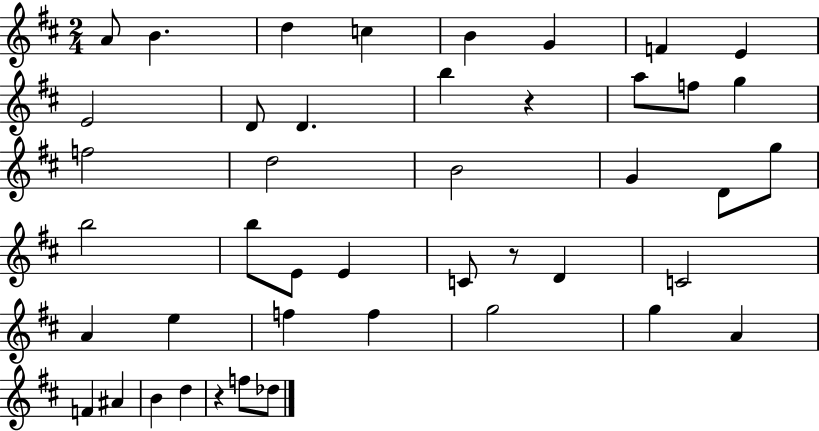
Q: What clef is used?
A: treble